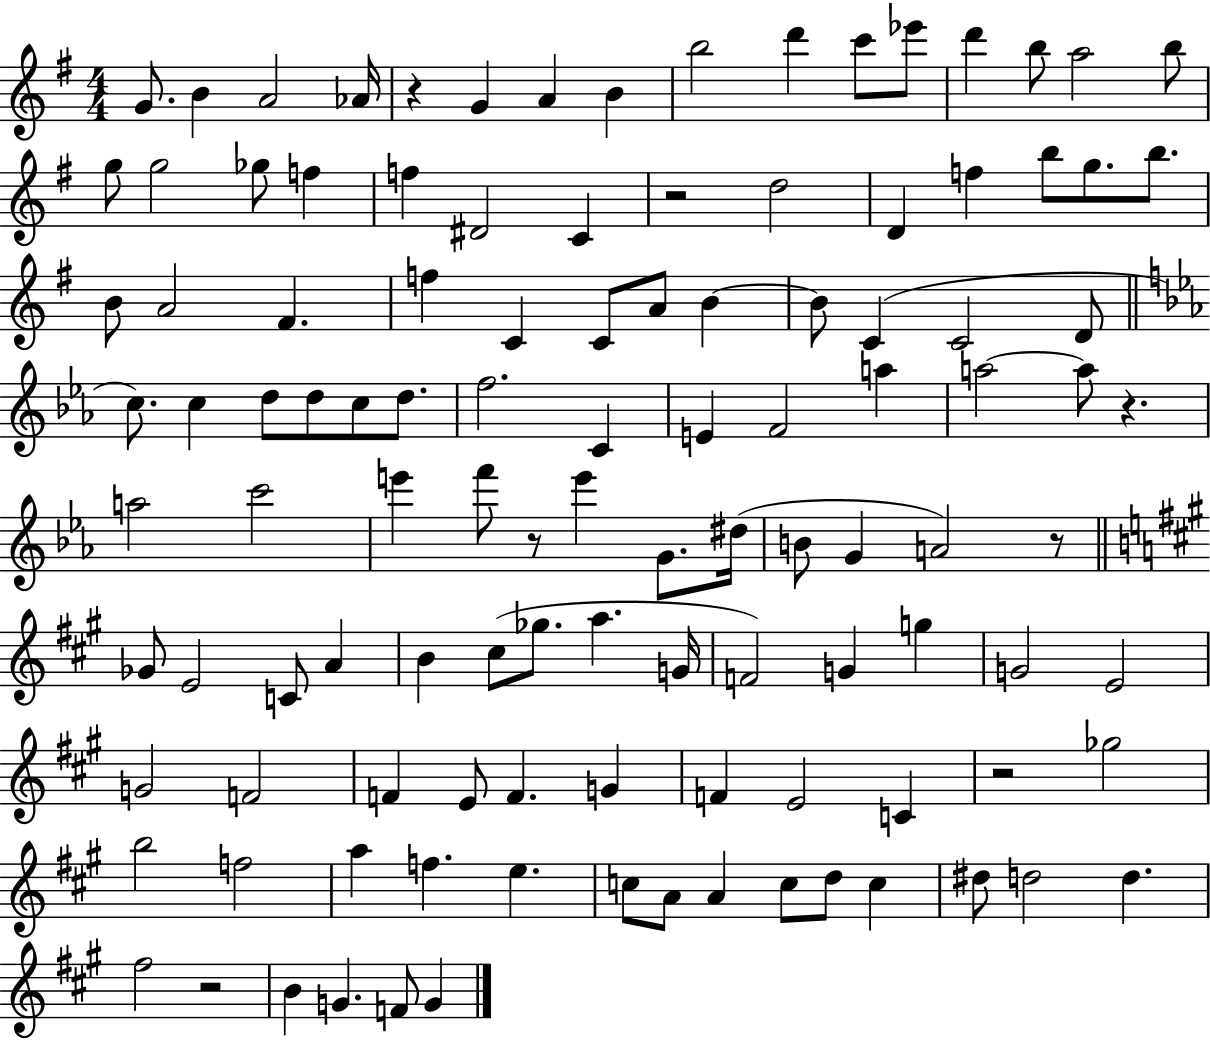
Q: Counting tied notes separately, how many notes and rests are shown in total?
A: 113